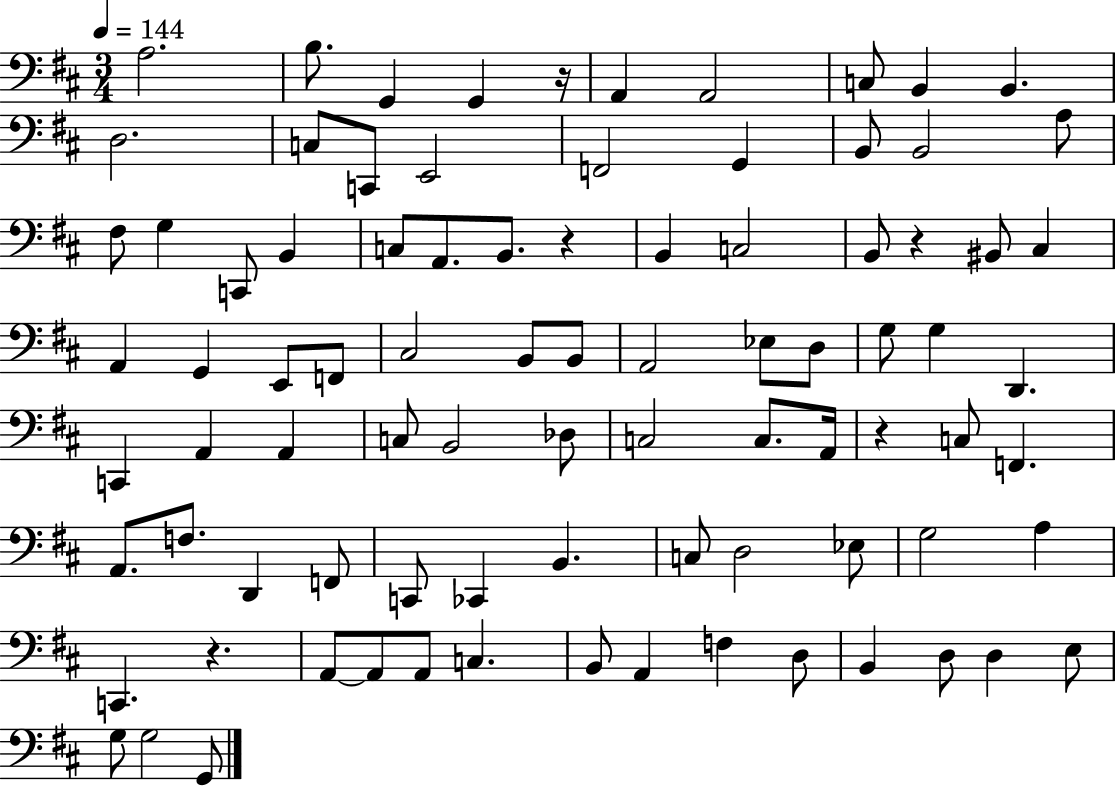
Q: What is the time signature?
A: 3/4